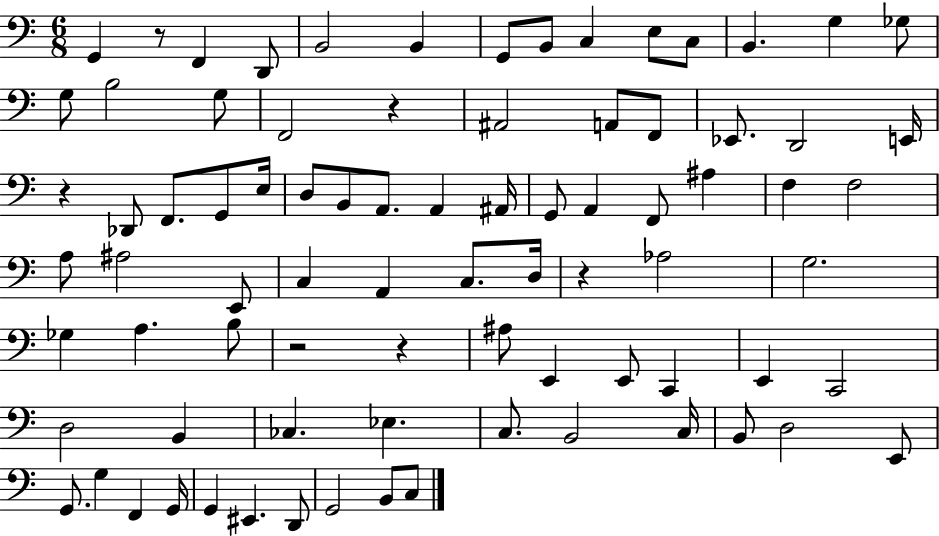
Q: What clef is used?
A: bass